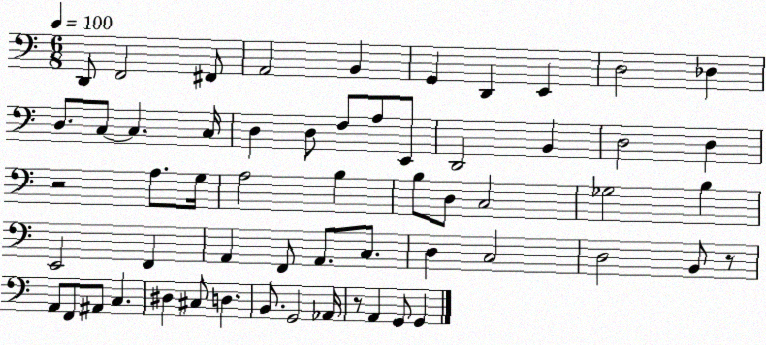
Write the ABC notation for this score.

X:1
T:
M:6/8
L:1/8
Q:1/4=100
K:C clef=bass
D,, F,,4 ^F,, | A,,4 B,,2 | G,,2 D,,2 E,,2 | D,4 _D,2 |
D,3/2 C,- C,3 C,/2 | D,2 D, F, A, E,, | D,,4 B,,2 | D,4 D,2 |
z4 A,3/2 G,/2 | A,4 B,2 | B, D, C,4 | _G,4 B,2 |
E,,4 F,,2 | A,,2 F,, A,,3/2 C,3/2 | D,2 C,4 | D,4 B,, z |
A,, F,, ^A,, C,3 | ^D,2 ^C, =D,3 | B,,3/2 G,,4 _A,,/2 | z A,,2 G,, G,,2 |]